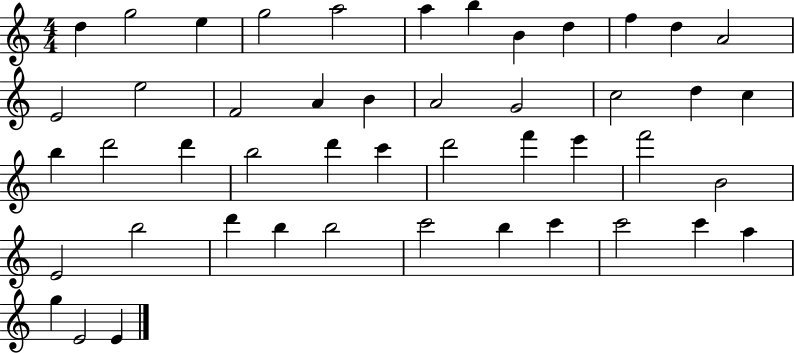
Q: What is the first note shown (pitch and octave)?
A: D5